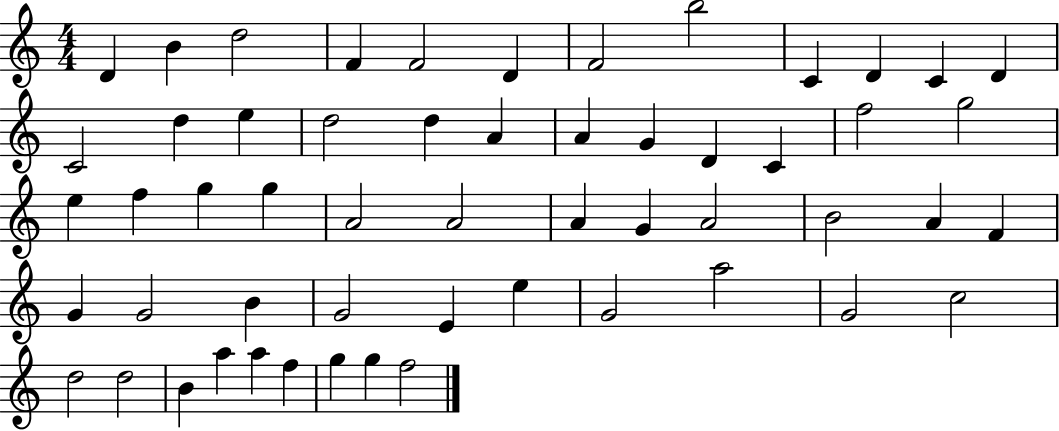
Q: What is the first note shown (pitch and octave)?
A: D4